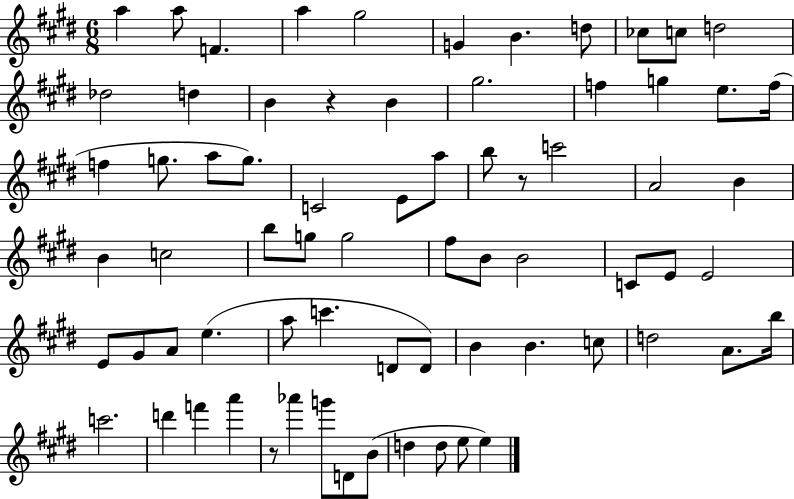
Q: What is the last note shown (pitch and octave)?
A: E5